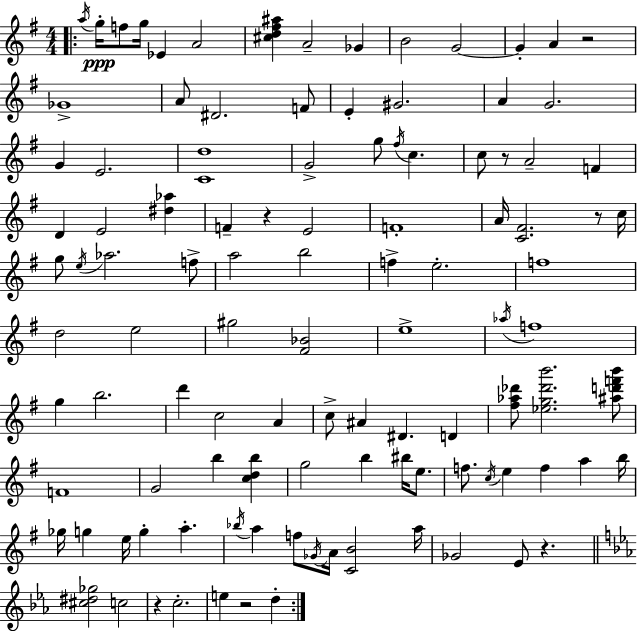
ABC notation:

X:1
T:
M:4/4
L:1/8
K:Em
|: {/a/2} !ppp!.g/2 =f g/2 _E2 A4 | [^cdf^a]2 !tenuto!=A4 _G2 | B4 G4- | .G2 A2 z4 |
!accent!_G8 | A ^D6 =F | .E2 ^G6 | A2 G6 |
G2 E6 | [Cd]8 | !accent!G4 g {/f/2} c3 | c z !tenuto!A4 =F2 |
D2 E4 [^d_a]2 | !tenuto!=F2 z2 E4 | .=F8 | A/2 [CF]6 z c/2 |
g {/e/2} _a6 !accent!=f | a4 b4 | !accent!=f2 .e6 | =f8 |
d4 e4 | ^g4 [F_B]4 | !accent!e8 | {/_a/2} =f8 |
g2 b6 | d'2 c4 A2 | !accent!c ^A2 ^D3 =D2 | [f_a_d'] [_eg_d'b']6 [^a=d'=f'b'] |
=F8 | G4 b2 [cdb]2 | g4 b2 ^b/2 e3/2 | =f3/2 {/c/2} e2 =f2 a2 b/2 |
_g/2 =g2 e/2 .=g2 .a3 | {/_b/2} a2 =f {/_G/2} A/2 [C=B]4 a/2 | _G4 E z3 ||
K:Eb
[^c^d_g]4 =c4 | z2 .c6 | =e2 z4 .d2 :|